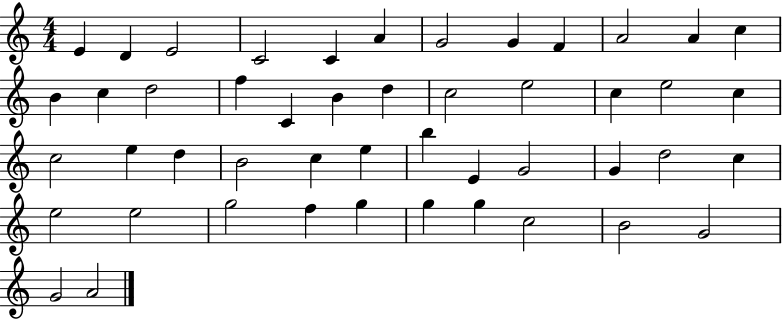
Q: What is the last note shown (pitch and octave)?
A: A4